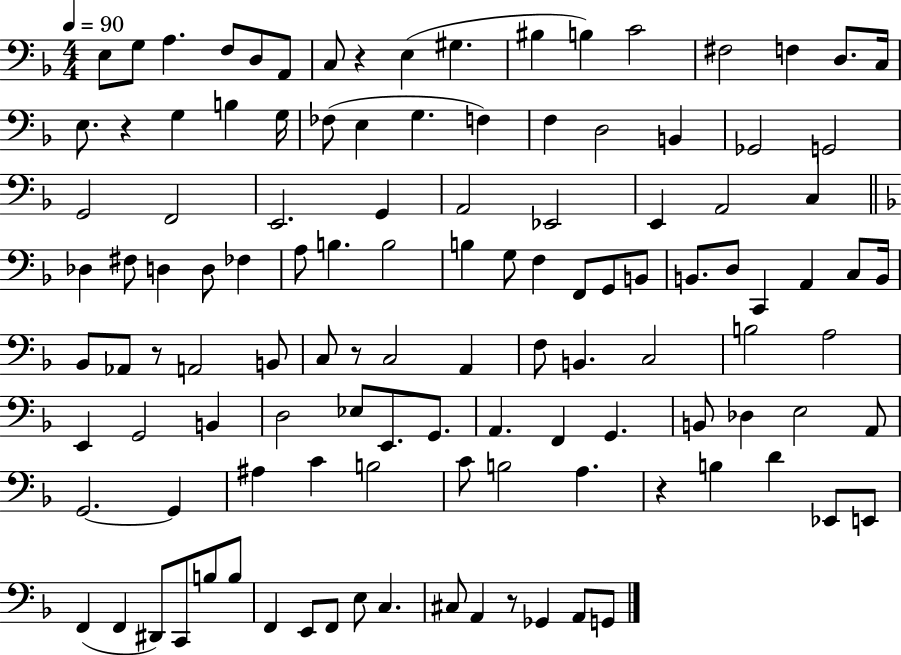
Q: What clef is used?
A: bass